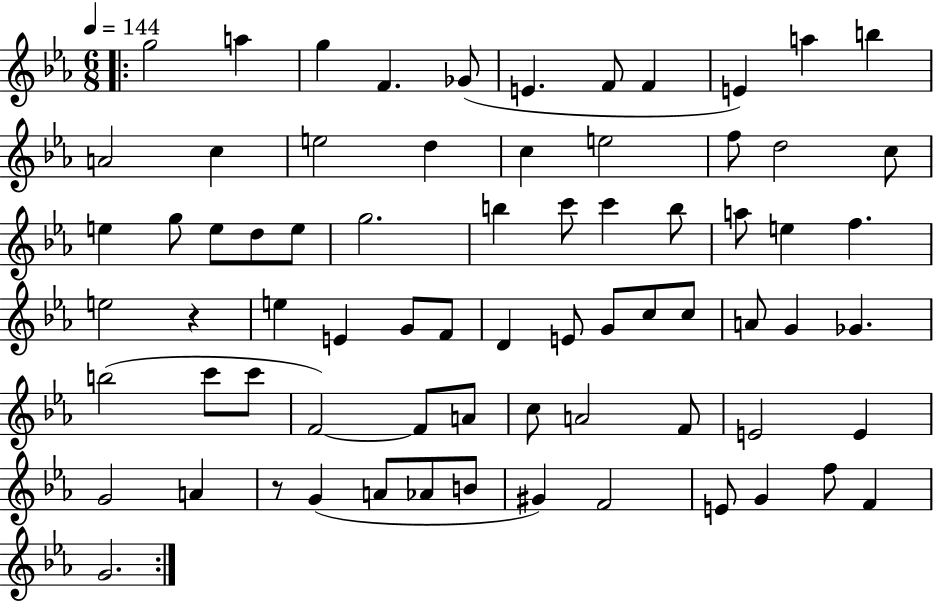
{
  \clef treble
  \numericTimeSignature
  \time 6/8
  \key ees \major
  \tempo 4 = 144
  \repeat volta 2 { \bar ".|:" g''2 a''4 | g''4 f'4. ges'8( | e'4. f'8 f'4 | e'4) a''4 b''4 | \break a'2 c''4 | e''2 d''4 | c''4 e''2 | f''8 d''2 c''8 | \break e''4 g''8 e''8 d''8 e''8 | g''2. | b''4 c'''8 c'''4 b''8 | a''8 e''4 f''4. | \break e''2 r4 | e''4 e'4 g'8 f'8 | d'4 e'8 g'8 c''8 c''8 | a'8 g'4 ges'4. | \break b''2( c'''8 c'''8 | f'2~) f'8 a'8 | c''8 a'2 f'8 | e'2 e'4 | \break g'2 a'4 | r8 g'4( a'8 aes'8 b'8 | gis'4) f'2 | e'8 g'4 f''8 f'4 | \break g'2. | }
}